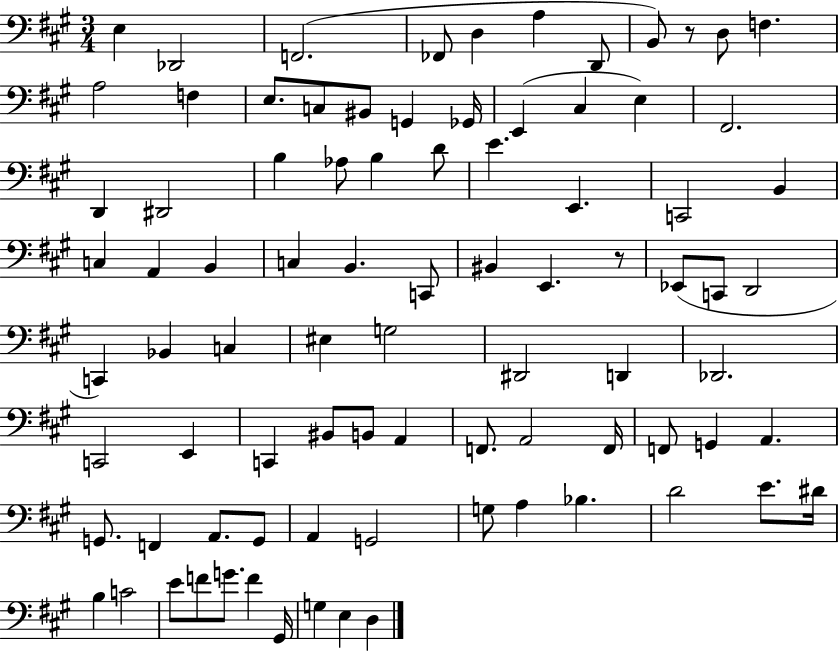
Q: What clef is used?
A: bass